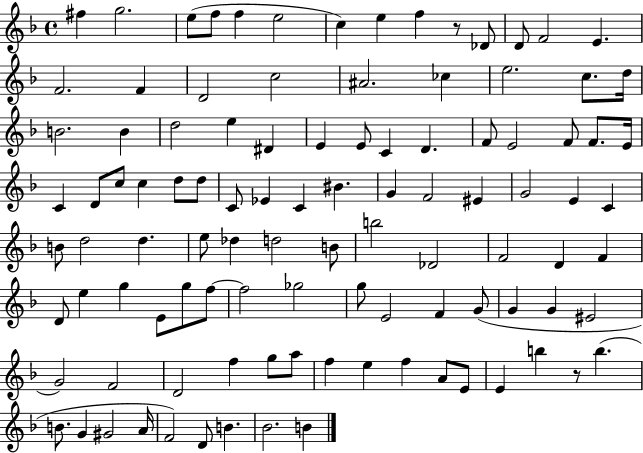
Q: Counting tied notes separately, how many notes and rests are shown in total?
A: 104